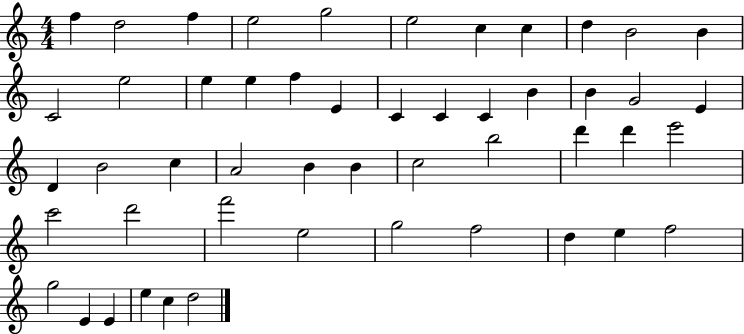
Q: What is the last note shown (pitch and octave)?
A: D5